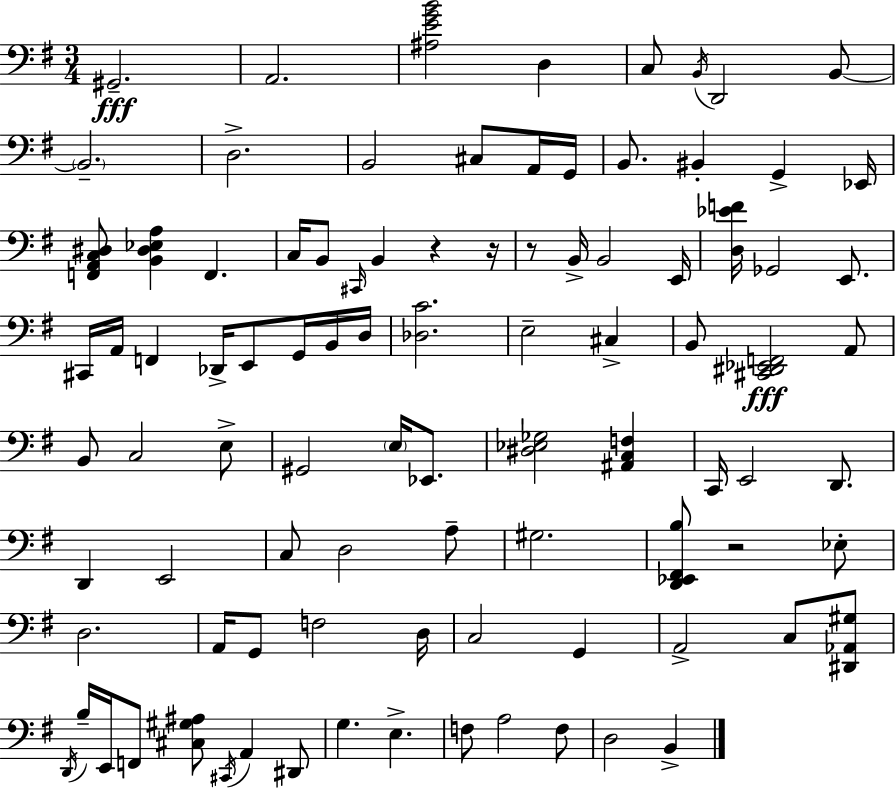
G#2/h. A2/h. [A#3,E4,G4,B4]/h D3/q C3/e {B2/s} D2/h B2/e B2/h. D3/h. B2/h C#3/e A2/s G2/s B2/e. B#2/q G2/q Eb2/s [F2,A2,C3,D#3]/e [B2,D#3,Eb3,A3]/q F2/q. C3/s B2/e {C#2/s} B2/q R/q R/s R/e B2/s B2/h E2/s [D3,Eb4,F4]/s Gb2/h E2/e. C#2/s A2/s F2/q Db2/s E2/e G2/s B2/s D3/s [Db3,C4]/h. E3/h C#3/q B2/e [C#2,D#2,Eb2,F2]/h A2/e B2/e C3/h E3/e G#2/h E3/s Eb2/e. [D#3,Eb3,Gb3]/h [A#2,C3,F3]/q C2/s E2/h D2/e. D2/q E2/h C3/e D3/h A3/e G#3/h. [D2,Eb2,F#2,B3]/e R/h Eb3/e D3/h. A2/s G2/e F3/h D3/s C3/h G2/q A2/h C3/e [D#2,Ab2,G#3]/e {D2/s} B3/s E2/s F2/e [C#3,G#3,A#3]/e {C#2/s} A2/q D#2/e G3/q. E3/q. F3/e A3/h F3/e D3/h B2/q